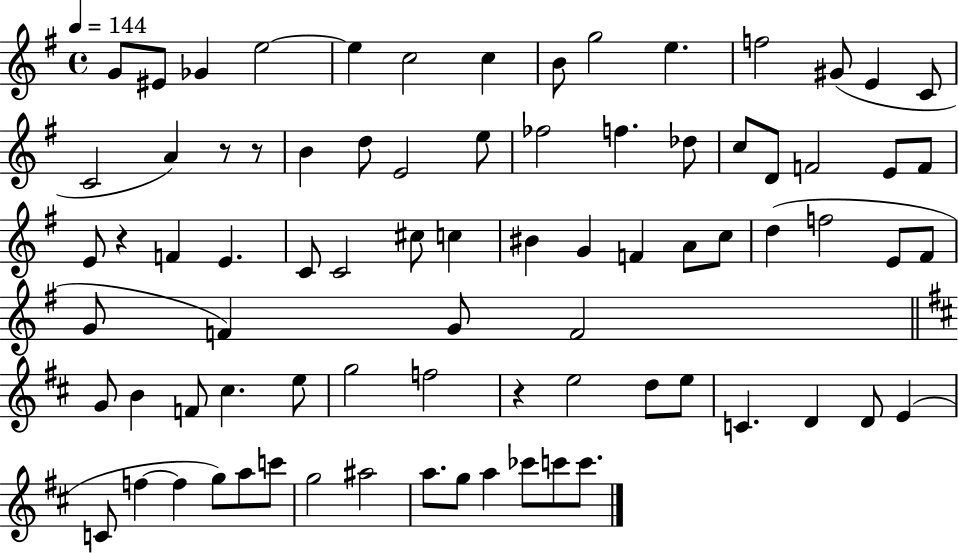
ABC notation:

X:1
T:
M:C
L:1/8
Q:1/4=144
K:G
G ^E _G2 =e4- | e2 c4 c2 | B g4 e3 | =f4 (^G E2 C |
C4 A2) z z | B2 d E4 e | _f4 =f3 _d | c D =F4 E =F |
E z2 =F2 E3 | C C4 ^c =c2 | ^B2 G2 =F2 A c | (d2 =f4 E ^F |
G =F2) G =F4 ||
K:D
G B2 =F c3 e | g4 =f4 | z2 e4 d e | =C3 D2 D (E2 |
=C =f2- =f2 g) a =c' | g4 ^a4 | a3/2 g a2 _c' =c' =c'3/2 |]